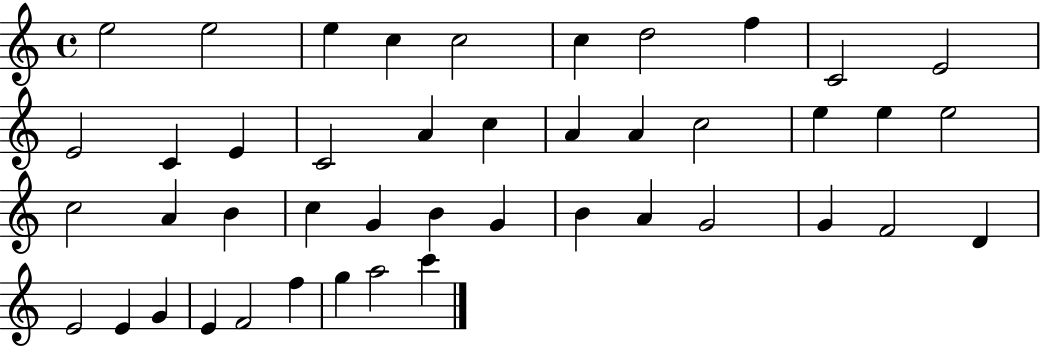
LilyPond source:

{
  \clef treble
  \time 4/4
  \defaultTimeSignature
  \key c \major
  e''2 e''2 | e''4 c''4 c''2 | c''4 d''2 f''4 | c'2 e'2 | \break e'2 c'4 e'4 | c'2 a'4 c''4 | a'4 a'4 c''2 | e''4 e''4 e''2 | \break c''2 a'4 b'4 | c''4 g'4 b'4 g'4 | b'4 a'4 g'2 | g'4 f'2 d'4 | \break e'2 e'4 g'4 | e'4 f'2 f''4 | g''4 a''2 c'''4 | \bar "|."
}